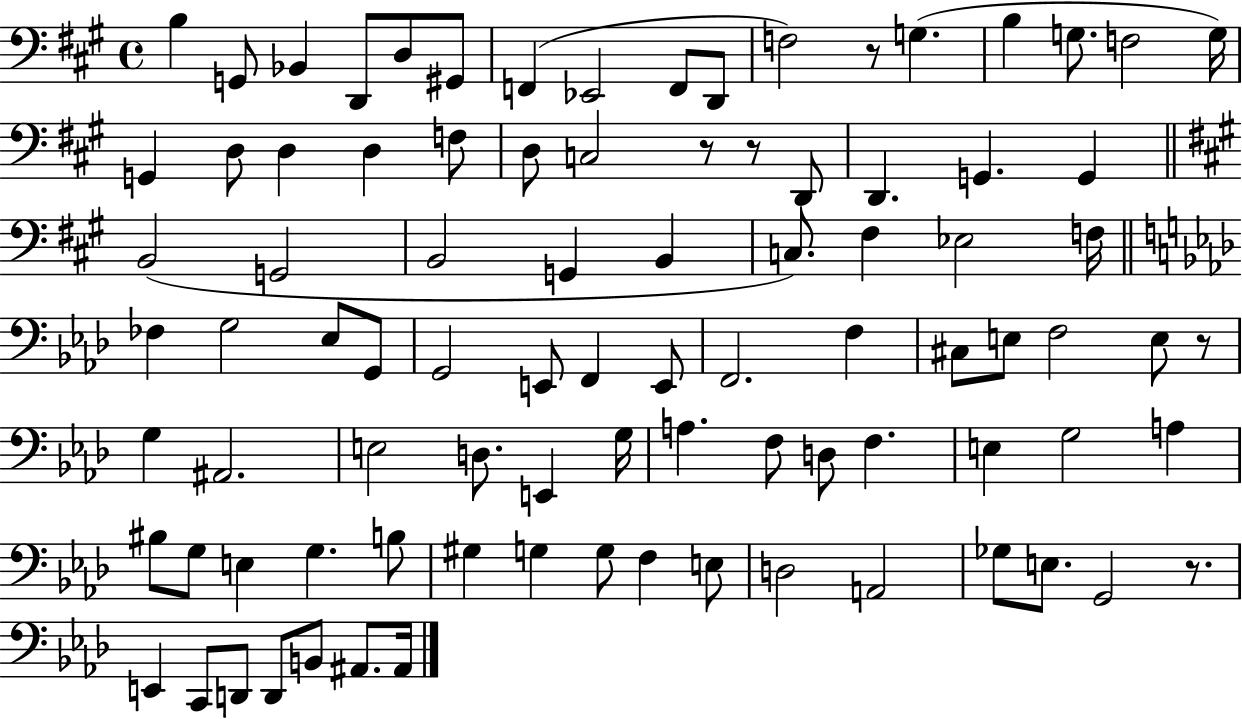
X:1
T:
M:C
L:1/8
K:A clef=bass
B,2 =G,, _B,,2 D,, D, ^G,, | (=F,,2 _E,,4 =F,, D,, | =F,4) z (=G,3 | B,2 =G,3/2 =F,4 =G,/2) |
=G,,2 D, D,2 D,2 =F, | D, =C,4 z z D,, | D,,3 =G,,3 =G,,2 ||
K:A clef=bass
(B,,4 =G,,4 | B,,4 =G,,2 B,,2 | =C,3/2) F,2 _E,4 =F,/2 ||
K:Ab clef=bass
_F,2 G,4 E, G,, | G,,4 =E,, F,,2 =E,, | F,,6 F,2 | ^C, =E, F,4 =E, z |
G,2 ^A,,6 | =E,4 =D,3/2 =E,,2 G,/2 | =A,3 F, =D, F,3 | =E,2 G,4 =A,2 |
^B, G, =E,2 G,3 =B, | ^G,2 =G,2 =G, F,2 =E, | =D,4 =A,,4 | _G, =E,3/2 =G,,4 z3/2 |
=E,,2 C,, =D,, =D,, =B,, ^A,,3/2 ^A,,/2 |]